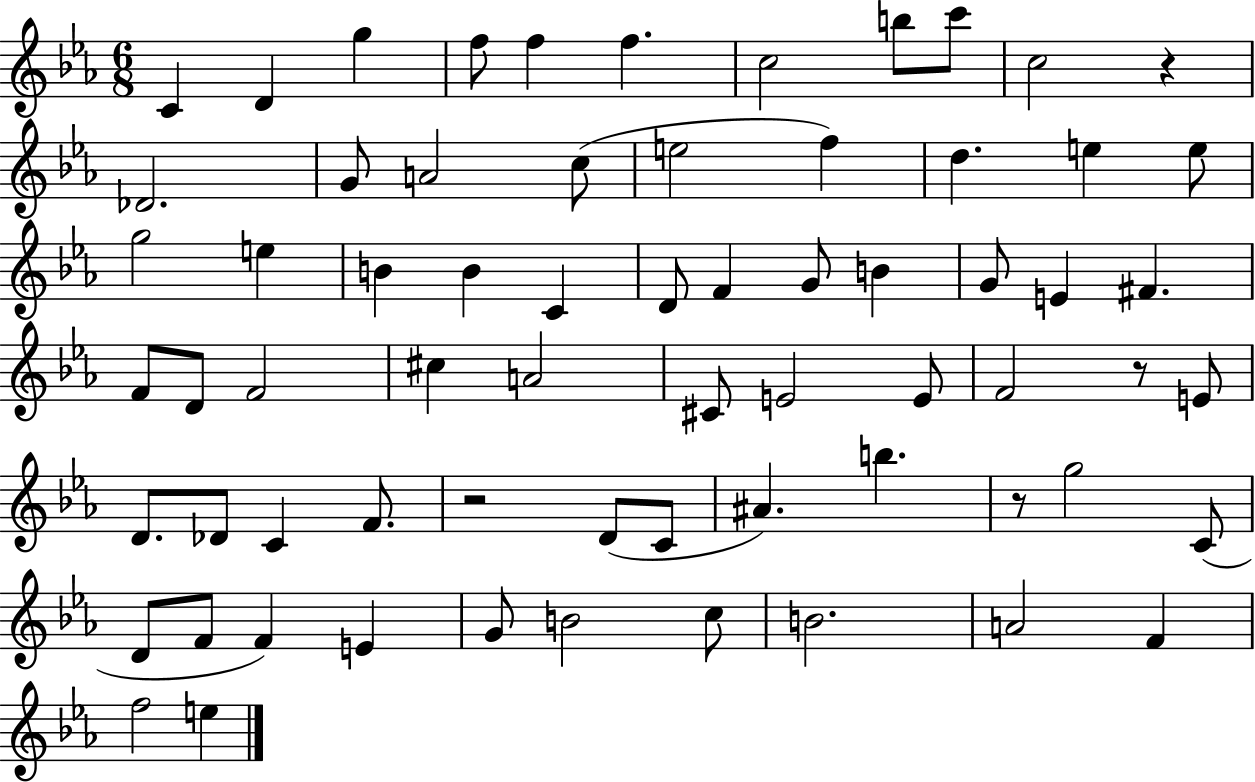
C4/q D4/q G5/q F5/e F5/q F5/q. C5/h B5/e C6/e C5/h R/q Db4/h. G4/e A4/h C5/e E5/h F5/q D5/q. E5/q E5/e G5/h E5/q B4/q B4/q C4/q D4/e F4/q G4/e B4/q G4/e E4/q F#4/q. F4/e D4/e F4/h C#5/q A4/h C#4/e E4/h E4/e F4/h R/e E4/e D4/e. Db4/e C4/q F4/e. R/h D4/e C4/e A#4/q. B5/q. R/e G5/h C4/e D4/e F4/e F4/q E4/q G4/e B4/h C5/e B4/h. A4/h F4/q F5/h E5/q